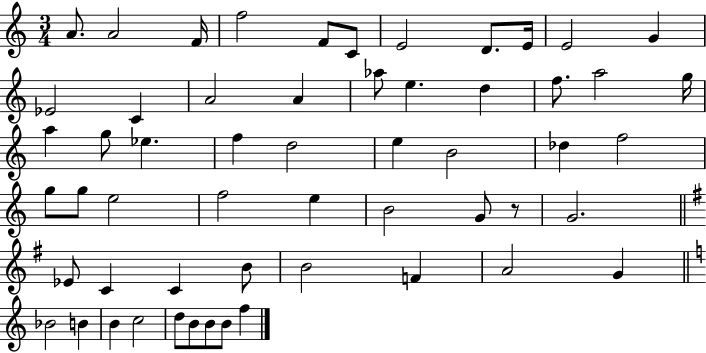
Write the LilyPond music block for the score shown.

{
  \clef treble
  \numericTimeSignature
  \time 3/4
  \key c \major
  a'8. a'2 f'16 | f''2 f'8 c'8 | e'2 d'8. e'16 | e'2 g'4 | \break ees'2 c'4 | a'2 a'4 | aes''8 e''4. d''4 | f''8. a''2 g''16 | \break a''4 g''8 ees''4. | f''4 d''2 | e''4 b'2 | des''4 f''2 | \break g''8 g''8 e''2 | f''2 e''4 | b'2 g'8 r8 | g'2. | \break \bar "||" \break \key e \minor ees'8 c'4 c'4 b'8 | b'2 f'4 | a'2 g'4 | \bar "||" \break \key c \major bes'2 b'4 | b'4 c''2 | d''8 b'8 b'8 b'8 f''4 | \bar "|."
}